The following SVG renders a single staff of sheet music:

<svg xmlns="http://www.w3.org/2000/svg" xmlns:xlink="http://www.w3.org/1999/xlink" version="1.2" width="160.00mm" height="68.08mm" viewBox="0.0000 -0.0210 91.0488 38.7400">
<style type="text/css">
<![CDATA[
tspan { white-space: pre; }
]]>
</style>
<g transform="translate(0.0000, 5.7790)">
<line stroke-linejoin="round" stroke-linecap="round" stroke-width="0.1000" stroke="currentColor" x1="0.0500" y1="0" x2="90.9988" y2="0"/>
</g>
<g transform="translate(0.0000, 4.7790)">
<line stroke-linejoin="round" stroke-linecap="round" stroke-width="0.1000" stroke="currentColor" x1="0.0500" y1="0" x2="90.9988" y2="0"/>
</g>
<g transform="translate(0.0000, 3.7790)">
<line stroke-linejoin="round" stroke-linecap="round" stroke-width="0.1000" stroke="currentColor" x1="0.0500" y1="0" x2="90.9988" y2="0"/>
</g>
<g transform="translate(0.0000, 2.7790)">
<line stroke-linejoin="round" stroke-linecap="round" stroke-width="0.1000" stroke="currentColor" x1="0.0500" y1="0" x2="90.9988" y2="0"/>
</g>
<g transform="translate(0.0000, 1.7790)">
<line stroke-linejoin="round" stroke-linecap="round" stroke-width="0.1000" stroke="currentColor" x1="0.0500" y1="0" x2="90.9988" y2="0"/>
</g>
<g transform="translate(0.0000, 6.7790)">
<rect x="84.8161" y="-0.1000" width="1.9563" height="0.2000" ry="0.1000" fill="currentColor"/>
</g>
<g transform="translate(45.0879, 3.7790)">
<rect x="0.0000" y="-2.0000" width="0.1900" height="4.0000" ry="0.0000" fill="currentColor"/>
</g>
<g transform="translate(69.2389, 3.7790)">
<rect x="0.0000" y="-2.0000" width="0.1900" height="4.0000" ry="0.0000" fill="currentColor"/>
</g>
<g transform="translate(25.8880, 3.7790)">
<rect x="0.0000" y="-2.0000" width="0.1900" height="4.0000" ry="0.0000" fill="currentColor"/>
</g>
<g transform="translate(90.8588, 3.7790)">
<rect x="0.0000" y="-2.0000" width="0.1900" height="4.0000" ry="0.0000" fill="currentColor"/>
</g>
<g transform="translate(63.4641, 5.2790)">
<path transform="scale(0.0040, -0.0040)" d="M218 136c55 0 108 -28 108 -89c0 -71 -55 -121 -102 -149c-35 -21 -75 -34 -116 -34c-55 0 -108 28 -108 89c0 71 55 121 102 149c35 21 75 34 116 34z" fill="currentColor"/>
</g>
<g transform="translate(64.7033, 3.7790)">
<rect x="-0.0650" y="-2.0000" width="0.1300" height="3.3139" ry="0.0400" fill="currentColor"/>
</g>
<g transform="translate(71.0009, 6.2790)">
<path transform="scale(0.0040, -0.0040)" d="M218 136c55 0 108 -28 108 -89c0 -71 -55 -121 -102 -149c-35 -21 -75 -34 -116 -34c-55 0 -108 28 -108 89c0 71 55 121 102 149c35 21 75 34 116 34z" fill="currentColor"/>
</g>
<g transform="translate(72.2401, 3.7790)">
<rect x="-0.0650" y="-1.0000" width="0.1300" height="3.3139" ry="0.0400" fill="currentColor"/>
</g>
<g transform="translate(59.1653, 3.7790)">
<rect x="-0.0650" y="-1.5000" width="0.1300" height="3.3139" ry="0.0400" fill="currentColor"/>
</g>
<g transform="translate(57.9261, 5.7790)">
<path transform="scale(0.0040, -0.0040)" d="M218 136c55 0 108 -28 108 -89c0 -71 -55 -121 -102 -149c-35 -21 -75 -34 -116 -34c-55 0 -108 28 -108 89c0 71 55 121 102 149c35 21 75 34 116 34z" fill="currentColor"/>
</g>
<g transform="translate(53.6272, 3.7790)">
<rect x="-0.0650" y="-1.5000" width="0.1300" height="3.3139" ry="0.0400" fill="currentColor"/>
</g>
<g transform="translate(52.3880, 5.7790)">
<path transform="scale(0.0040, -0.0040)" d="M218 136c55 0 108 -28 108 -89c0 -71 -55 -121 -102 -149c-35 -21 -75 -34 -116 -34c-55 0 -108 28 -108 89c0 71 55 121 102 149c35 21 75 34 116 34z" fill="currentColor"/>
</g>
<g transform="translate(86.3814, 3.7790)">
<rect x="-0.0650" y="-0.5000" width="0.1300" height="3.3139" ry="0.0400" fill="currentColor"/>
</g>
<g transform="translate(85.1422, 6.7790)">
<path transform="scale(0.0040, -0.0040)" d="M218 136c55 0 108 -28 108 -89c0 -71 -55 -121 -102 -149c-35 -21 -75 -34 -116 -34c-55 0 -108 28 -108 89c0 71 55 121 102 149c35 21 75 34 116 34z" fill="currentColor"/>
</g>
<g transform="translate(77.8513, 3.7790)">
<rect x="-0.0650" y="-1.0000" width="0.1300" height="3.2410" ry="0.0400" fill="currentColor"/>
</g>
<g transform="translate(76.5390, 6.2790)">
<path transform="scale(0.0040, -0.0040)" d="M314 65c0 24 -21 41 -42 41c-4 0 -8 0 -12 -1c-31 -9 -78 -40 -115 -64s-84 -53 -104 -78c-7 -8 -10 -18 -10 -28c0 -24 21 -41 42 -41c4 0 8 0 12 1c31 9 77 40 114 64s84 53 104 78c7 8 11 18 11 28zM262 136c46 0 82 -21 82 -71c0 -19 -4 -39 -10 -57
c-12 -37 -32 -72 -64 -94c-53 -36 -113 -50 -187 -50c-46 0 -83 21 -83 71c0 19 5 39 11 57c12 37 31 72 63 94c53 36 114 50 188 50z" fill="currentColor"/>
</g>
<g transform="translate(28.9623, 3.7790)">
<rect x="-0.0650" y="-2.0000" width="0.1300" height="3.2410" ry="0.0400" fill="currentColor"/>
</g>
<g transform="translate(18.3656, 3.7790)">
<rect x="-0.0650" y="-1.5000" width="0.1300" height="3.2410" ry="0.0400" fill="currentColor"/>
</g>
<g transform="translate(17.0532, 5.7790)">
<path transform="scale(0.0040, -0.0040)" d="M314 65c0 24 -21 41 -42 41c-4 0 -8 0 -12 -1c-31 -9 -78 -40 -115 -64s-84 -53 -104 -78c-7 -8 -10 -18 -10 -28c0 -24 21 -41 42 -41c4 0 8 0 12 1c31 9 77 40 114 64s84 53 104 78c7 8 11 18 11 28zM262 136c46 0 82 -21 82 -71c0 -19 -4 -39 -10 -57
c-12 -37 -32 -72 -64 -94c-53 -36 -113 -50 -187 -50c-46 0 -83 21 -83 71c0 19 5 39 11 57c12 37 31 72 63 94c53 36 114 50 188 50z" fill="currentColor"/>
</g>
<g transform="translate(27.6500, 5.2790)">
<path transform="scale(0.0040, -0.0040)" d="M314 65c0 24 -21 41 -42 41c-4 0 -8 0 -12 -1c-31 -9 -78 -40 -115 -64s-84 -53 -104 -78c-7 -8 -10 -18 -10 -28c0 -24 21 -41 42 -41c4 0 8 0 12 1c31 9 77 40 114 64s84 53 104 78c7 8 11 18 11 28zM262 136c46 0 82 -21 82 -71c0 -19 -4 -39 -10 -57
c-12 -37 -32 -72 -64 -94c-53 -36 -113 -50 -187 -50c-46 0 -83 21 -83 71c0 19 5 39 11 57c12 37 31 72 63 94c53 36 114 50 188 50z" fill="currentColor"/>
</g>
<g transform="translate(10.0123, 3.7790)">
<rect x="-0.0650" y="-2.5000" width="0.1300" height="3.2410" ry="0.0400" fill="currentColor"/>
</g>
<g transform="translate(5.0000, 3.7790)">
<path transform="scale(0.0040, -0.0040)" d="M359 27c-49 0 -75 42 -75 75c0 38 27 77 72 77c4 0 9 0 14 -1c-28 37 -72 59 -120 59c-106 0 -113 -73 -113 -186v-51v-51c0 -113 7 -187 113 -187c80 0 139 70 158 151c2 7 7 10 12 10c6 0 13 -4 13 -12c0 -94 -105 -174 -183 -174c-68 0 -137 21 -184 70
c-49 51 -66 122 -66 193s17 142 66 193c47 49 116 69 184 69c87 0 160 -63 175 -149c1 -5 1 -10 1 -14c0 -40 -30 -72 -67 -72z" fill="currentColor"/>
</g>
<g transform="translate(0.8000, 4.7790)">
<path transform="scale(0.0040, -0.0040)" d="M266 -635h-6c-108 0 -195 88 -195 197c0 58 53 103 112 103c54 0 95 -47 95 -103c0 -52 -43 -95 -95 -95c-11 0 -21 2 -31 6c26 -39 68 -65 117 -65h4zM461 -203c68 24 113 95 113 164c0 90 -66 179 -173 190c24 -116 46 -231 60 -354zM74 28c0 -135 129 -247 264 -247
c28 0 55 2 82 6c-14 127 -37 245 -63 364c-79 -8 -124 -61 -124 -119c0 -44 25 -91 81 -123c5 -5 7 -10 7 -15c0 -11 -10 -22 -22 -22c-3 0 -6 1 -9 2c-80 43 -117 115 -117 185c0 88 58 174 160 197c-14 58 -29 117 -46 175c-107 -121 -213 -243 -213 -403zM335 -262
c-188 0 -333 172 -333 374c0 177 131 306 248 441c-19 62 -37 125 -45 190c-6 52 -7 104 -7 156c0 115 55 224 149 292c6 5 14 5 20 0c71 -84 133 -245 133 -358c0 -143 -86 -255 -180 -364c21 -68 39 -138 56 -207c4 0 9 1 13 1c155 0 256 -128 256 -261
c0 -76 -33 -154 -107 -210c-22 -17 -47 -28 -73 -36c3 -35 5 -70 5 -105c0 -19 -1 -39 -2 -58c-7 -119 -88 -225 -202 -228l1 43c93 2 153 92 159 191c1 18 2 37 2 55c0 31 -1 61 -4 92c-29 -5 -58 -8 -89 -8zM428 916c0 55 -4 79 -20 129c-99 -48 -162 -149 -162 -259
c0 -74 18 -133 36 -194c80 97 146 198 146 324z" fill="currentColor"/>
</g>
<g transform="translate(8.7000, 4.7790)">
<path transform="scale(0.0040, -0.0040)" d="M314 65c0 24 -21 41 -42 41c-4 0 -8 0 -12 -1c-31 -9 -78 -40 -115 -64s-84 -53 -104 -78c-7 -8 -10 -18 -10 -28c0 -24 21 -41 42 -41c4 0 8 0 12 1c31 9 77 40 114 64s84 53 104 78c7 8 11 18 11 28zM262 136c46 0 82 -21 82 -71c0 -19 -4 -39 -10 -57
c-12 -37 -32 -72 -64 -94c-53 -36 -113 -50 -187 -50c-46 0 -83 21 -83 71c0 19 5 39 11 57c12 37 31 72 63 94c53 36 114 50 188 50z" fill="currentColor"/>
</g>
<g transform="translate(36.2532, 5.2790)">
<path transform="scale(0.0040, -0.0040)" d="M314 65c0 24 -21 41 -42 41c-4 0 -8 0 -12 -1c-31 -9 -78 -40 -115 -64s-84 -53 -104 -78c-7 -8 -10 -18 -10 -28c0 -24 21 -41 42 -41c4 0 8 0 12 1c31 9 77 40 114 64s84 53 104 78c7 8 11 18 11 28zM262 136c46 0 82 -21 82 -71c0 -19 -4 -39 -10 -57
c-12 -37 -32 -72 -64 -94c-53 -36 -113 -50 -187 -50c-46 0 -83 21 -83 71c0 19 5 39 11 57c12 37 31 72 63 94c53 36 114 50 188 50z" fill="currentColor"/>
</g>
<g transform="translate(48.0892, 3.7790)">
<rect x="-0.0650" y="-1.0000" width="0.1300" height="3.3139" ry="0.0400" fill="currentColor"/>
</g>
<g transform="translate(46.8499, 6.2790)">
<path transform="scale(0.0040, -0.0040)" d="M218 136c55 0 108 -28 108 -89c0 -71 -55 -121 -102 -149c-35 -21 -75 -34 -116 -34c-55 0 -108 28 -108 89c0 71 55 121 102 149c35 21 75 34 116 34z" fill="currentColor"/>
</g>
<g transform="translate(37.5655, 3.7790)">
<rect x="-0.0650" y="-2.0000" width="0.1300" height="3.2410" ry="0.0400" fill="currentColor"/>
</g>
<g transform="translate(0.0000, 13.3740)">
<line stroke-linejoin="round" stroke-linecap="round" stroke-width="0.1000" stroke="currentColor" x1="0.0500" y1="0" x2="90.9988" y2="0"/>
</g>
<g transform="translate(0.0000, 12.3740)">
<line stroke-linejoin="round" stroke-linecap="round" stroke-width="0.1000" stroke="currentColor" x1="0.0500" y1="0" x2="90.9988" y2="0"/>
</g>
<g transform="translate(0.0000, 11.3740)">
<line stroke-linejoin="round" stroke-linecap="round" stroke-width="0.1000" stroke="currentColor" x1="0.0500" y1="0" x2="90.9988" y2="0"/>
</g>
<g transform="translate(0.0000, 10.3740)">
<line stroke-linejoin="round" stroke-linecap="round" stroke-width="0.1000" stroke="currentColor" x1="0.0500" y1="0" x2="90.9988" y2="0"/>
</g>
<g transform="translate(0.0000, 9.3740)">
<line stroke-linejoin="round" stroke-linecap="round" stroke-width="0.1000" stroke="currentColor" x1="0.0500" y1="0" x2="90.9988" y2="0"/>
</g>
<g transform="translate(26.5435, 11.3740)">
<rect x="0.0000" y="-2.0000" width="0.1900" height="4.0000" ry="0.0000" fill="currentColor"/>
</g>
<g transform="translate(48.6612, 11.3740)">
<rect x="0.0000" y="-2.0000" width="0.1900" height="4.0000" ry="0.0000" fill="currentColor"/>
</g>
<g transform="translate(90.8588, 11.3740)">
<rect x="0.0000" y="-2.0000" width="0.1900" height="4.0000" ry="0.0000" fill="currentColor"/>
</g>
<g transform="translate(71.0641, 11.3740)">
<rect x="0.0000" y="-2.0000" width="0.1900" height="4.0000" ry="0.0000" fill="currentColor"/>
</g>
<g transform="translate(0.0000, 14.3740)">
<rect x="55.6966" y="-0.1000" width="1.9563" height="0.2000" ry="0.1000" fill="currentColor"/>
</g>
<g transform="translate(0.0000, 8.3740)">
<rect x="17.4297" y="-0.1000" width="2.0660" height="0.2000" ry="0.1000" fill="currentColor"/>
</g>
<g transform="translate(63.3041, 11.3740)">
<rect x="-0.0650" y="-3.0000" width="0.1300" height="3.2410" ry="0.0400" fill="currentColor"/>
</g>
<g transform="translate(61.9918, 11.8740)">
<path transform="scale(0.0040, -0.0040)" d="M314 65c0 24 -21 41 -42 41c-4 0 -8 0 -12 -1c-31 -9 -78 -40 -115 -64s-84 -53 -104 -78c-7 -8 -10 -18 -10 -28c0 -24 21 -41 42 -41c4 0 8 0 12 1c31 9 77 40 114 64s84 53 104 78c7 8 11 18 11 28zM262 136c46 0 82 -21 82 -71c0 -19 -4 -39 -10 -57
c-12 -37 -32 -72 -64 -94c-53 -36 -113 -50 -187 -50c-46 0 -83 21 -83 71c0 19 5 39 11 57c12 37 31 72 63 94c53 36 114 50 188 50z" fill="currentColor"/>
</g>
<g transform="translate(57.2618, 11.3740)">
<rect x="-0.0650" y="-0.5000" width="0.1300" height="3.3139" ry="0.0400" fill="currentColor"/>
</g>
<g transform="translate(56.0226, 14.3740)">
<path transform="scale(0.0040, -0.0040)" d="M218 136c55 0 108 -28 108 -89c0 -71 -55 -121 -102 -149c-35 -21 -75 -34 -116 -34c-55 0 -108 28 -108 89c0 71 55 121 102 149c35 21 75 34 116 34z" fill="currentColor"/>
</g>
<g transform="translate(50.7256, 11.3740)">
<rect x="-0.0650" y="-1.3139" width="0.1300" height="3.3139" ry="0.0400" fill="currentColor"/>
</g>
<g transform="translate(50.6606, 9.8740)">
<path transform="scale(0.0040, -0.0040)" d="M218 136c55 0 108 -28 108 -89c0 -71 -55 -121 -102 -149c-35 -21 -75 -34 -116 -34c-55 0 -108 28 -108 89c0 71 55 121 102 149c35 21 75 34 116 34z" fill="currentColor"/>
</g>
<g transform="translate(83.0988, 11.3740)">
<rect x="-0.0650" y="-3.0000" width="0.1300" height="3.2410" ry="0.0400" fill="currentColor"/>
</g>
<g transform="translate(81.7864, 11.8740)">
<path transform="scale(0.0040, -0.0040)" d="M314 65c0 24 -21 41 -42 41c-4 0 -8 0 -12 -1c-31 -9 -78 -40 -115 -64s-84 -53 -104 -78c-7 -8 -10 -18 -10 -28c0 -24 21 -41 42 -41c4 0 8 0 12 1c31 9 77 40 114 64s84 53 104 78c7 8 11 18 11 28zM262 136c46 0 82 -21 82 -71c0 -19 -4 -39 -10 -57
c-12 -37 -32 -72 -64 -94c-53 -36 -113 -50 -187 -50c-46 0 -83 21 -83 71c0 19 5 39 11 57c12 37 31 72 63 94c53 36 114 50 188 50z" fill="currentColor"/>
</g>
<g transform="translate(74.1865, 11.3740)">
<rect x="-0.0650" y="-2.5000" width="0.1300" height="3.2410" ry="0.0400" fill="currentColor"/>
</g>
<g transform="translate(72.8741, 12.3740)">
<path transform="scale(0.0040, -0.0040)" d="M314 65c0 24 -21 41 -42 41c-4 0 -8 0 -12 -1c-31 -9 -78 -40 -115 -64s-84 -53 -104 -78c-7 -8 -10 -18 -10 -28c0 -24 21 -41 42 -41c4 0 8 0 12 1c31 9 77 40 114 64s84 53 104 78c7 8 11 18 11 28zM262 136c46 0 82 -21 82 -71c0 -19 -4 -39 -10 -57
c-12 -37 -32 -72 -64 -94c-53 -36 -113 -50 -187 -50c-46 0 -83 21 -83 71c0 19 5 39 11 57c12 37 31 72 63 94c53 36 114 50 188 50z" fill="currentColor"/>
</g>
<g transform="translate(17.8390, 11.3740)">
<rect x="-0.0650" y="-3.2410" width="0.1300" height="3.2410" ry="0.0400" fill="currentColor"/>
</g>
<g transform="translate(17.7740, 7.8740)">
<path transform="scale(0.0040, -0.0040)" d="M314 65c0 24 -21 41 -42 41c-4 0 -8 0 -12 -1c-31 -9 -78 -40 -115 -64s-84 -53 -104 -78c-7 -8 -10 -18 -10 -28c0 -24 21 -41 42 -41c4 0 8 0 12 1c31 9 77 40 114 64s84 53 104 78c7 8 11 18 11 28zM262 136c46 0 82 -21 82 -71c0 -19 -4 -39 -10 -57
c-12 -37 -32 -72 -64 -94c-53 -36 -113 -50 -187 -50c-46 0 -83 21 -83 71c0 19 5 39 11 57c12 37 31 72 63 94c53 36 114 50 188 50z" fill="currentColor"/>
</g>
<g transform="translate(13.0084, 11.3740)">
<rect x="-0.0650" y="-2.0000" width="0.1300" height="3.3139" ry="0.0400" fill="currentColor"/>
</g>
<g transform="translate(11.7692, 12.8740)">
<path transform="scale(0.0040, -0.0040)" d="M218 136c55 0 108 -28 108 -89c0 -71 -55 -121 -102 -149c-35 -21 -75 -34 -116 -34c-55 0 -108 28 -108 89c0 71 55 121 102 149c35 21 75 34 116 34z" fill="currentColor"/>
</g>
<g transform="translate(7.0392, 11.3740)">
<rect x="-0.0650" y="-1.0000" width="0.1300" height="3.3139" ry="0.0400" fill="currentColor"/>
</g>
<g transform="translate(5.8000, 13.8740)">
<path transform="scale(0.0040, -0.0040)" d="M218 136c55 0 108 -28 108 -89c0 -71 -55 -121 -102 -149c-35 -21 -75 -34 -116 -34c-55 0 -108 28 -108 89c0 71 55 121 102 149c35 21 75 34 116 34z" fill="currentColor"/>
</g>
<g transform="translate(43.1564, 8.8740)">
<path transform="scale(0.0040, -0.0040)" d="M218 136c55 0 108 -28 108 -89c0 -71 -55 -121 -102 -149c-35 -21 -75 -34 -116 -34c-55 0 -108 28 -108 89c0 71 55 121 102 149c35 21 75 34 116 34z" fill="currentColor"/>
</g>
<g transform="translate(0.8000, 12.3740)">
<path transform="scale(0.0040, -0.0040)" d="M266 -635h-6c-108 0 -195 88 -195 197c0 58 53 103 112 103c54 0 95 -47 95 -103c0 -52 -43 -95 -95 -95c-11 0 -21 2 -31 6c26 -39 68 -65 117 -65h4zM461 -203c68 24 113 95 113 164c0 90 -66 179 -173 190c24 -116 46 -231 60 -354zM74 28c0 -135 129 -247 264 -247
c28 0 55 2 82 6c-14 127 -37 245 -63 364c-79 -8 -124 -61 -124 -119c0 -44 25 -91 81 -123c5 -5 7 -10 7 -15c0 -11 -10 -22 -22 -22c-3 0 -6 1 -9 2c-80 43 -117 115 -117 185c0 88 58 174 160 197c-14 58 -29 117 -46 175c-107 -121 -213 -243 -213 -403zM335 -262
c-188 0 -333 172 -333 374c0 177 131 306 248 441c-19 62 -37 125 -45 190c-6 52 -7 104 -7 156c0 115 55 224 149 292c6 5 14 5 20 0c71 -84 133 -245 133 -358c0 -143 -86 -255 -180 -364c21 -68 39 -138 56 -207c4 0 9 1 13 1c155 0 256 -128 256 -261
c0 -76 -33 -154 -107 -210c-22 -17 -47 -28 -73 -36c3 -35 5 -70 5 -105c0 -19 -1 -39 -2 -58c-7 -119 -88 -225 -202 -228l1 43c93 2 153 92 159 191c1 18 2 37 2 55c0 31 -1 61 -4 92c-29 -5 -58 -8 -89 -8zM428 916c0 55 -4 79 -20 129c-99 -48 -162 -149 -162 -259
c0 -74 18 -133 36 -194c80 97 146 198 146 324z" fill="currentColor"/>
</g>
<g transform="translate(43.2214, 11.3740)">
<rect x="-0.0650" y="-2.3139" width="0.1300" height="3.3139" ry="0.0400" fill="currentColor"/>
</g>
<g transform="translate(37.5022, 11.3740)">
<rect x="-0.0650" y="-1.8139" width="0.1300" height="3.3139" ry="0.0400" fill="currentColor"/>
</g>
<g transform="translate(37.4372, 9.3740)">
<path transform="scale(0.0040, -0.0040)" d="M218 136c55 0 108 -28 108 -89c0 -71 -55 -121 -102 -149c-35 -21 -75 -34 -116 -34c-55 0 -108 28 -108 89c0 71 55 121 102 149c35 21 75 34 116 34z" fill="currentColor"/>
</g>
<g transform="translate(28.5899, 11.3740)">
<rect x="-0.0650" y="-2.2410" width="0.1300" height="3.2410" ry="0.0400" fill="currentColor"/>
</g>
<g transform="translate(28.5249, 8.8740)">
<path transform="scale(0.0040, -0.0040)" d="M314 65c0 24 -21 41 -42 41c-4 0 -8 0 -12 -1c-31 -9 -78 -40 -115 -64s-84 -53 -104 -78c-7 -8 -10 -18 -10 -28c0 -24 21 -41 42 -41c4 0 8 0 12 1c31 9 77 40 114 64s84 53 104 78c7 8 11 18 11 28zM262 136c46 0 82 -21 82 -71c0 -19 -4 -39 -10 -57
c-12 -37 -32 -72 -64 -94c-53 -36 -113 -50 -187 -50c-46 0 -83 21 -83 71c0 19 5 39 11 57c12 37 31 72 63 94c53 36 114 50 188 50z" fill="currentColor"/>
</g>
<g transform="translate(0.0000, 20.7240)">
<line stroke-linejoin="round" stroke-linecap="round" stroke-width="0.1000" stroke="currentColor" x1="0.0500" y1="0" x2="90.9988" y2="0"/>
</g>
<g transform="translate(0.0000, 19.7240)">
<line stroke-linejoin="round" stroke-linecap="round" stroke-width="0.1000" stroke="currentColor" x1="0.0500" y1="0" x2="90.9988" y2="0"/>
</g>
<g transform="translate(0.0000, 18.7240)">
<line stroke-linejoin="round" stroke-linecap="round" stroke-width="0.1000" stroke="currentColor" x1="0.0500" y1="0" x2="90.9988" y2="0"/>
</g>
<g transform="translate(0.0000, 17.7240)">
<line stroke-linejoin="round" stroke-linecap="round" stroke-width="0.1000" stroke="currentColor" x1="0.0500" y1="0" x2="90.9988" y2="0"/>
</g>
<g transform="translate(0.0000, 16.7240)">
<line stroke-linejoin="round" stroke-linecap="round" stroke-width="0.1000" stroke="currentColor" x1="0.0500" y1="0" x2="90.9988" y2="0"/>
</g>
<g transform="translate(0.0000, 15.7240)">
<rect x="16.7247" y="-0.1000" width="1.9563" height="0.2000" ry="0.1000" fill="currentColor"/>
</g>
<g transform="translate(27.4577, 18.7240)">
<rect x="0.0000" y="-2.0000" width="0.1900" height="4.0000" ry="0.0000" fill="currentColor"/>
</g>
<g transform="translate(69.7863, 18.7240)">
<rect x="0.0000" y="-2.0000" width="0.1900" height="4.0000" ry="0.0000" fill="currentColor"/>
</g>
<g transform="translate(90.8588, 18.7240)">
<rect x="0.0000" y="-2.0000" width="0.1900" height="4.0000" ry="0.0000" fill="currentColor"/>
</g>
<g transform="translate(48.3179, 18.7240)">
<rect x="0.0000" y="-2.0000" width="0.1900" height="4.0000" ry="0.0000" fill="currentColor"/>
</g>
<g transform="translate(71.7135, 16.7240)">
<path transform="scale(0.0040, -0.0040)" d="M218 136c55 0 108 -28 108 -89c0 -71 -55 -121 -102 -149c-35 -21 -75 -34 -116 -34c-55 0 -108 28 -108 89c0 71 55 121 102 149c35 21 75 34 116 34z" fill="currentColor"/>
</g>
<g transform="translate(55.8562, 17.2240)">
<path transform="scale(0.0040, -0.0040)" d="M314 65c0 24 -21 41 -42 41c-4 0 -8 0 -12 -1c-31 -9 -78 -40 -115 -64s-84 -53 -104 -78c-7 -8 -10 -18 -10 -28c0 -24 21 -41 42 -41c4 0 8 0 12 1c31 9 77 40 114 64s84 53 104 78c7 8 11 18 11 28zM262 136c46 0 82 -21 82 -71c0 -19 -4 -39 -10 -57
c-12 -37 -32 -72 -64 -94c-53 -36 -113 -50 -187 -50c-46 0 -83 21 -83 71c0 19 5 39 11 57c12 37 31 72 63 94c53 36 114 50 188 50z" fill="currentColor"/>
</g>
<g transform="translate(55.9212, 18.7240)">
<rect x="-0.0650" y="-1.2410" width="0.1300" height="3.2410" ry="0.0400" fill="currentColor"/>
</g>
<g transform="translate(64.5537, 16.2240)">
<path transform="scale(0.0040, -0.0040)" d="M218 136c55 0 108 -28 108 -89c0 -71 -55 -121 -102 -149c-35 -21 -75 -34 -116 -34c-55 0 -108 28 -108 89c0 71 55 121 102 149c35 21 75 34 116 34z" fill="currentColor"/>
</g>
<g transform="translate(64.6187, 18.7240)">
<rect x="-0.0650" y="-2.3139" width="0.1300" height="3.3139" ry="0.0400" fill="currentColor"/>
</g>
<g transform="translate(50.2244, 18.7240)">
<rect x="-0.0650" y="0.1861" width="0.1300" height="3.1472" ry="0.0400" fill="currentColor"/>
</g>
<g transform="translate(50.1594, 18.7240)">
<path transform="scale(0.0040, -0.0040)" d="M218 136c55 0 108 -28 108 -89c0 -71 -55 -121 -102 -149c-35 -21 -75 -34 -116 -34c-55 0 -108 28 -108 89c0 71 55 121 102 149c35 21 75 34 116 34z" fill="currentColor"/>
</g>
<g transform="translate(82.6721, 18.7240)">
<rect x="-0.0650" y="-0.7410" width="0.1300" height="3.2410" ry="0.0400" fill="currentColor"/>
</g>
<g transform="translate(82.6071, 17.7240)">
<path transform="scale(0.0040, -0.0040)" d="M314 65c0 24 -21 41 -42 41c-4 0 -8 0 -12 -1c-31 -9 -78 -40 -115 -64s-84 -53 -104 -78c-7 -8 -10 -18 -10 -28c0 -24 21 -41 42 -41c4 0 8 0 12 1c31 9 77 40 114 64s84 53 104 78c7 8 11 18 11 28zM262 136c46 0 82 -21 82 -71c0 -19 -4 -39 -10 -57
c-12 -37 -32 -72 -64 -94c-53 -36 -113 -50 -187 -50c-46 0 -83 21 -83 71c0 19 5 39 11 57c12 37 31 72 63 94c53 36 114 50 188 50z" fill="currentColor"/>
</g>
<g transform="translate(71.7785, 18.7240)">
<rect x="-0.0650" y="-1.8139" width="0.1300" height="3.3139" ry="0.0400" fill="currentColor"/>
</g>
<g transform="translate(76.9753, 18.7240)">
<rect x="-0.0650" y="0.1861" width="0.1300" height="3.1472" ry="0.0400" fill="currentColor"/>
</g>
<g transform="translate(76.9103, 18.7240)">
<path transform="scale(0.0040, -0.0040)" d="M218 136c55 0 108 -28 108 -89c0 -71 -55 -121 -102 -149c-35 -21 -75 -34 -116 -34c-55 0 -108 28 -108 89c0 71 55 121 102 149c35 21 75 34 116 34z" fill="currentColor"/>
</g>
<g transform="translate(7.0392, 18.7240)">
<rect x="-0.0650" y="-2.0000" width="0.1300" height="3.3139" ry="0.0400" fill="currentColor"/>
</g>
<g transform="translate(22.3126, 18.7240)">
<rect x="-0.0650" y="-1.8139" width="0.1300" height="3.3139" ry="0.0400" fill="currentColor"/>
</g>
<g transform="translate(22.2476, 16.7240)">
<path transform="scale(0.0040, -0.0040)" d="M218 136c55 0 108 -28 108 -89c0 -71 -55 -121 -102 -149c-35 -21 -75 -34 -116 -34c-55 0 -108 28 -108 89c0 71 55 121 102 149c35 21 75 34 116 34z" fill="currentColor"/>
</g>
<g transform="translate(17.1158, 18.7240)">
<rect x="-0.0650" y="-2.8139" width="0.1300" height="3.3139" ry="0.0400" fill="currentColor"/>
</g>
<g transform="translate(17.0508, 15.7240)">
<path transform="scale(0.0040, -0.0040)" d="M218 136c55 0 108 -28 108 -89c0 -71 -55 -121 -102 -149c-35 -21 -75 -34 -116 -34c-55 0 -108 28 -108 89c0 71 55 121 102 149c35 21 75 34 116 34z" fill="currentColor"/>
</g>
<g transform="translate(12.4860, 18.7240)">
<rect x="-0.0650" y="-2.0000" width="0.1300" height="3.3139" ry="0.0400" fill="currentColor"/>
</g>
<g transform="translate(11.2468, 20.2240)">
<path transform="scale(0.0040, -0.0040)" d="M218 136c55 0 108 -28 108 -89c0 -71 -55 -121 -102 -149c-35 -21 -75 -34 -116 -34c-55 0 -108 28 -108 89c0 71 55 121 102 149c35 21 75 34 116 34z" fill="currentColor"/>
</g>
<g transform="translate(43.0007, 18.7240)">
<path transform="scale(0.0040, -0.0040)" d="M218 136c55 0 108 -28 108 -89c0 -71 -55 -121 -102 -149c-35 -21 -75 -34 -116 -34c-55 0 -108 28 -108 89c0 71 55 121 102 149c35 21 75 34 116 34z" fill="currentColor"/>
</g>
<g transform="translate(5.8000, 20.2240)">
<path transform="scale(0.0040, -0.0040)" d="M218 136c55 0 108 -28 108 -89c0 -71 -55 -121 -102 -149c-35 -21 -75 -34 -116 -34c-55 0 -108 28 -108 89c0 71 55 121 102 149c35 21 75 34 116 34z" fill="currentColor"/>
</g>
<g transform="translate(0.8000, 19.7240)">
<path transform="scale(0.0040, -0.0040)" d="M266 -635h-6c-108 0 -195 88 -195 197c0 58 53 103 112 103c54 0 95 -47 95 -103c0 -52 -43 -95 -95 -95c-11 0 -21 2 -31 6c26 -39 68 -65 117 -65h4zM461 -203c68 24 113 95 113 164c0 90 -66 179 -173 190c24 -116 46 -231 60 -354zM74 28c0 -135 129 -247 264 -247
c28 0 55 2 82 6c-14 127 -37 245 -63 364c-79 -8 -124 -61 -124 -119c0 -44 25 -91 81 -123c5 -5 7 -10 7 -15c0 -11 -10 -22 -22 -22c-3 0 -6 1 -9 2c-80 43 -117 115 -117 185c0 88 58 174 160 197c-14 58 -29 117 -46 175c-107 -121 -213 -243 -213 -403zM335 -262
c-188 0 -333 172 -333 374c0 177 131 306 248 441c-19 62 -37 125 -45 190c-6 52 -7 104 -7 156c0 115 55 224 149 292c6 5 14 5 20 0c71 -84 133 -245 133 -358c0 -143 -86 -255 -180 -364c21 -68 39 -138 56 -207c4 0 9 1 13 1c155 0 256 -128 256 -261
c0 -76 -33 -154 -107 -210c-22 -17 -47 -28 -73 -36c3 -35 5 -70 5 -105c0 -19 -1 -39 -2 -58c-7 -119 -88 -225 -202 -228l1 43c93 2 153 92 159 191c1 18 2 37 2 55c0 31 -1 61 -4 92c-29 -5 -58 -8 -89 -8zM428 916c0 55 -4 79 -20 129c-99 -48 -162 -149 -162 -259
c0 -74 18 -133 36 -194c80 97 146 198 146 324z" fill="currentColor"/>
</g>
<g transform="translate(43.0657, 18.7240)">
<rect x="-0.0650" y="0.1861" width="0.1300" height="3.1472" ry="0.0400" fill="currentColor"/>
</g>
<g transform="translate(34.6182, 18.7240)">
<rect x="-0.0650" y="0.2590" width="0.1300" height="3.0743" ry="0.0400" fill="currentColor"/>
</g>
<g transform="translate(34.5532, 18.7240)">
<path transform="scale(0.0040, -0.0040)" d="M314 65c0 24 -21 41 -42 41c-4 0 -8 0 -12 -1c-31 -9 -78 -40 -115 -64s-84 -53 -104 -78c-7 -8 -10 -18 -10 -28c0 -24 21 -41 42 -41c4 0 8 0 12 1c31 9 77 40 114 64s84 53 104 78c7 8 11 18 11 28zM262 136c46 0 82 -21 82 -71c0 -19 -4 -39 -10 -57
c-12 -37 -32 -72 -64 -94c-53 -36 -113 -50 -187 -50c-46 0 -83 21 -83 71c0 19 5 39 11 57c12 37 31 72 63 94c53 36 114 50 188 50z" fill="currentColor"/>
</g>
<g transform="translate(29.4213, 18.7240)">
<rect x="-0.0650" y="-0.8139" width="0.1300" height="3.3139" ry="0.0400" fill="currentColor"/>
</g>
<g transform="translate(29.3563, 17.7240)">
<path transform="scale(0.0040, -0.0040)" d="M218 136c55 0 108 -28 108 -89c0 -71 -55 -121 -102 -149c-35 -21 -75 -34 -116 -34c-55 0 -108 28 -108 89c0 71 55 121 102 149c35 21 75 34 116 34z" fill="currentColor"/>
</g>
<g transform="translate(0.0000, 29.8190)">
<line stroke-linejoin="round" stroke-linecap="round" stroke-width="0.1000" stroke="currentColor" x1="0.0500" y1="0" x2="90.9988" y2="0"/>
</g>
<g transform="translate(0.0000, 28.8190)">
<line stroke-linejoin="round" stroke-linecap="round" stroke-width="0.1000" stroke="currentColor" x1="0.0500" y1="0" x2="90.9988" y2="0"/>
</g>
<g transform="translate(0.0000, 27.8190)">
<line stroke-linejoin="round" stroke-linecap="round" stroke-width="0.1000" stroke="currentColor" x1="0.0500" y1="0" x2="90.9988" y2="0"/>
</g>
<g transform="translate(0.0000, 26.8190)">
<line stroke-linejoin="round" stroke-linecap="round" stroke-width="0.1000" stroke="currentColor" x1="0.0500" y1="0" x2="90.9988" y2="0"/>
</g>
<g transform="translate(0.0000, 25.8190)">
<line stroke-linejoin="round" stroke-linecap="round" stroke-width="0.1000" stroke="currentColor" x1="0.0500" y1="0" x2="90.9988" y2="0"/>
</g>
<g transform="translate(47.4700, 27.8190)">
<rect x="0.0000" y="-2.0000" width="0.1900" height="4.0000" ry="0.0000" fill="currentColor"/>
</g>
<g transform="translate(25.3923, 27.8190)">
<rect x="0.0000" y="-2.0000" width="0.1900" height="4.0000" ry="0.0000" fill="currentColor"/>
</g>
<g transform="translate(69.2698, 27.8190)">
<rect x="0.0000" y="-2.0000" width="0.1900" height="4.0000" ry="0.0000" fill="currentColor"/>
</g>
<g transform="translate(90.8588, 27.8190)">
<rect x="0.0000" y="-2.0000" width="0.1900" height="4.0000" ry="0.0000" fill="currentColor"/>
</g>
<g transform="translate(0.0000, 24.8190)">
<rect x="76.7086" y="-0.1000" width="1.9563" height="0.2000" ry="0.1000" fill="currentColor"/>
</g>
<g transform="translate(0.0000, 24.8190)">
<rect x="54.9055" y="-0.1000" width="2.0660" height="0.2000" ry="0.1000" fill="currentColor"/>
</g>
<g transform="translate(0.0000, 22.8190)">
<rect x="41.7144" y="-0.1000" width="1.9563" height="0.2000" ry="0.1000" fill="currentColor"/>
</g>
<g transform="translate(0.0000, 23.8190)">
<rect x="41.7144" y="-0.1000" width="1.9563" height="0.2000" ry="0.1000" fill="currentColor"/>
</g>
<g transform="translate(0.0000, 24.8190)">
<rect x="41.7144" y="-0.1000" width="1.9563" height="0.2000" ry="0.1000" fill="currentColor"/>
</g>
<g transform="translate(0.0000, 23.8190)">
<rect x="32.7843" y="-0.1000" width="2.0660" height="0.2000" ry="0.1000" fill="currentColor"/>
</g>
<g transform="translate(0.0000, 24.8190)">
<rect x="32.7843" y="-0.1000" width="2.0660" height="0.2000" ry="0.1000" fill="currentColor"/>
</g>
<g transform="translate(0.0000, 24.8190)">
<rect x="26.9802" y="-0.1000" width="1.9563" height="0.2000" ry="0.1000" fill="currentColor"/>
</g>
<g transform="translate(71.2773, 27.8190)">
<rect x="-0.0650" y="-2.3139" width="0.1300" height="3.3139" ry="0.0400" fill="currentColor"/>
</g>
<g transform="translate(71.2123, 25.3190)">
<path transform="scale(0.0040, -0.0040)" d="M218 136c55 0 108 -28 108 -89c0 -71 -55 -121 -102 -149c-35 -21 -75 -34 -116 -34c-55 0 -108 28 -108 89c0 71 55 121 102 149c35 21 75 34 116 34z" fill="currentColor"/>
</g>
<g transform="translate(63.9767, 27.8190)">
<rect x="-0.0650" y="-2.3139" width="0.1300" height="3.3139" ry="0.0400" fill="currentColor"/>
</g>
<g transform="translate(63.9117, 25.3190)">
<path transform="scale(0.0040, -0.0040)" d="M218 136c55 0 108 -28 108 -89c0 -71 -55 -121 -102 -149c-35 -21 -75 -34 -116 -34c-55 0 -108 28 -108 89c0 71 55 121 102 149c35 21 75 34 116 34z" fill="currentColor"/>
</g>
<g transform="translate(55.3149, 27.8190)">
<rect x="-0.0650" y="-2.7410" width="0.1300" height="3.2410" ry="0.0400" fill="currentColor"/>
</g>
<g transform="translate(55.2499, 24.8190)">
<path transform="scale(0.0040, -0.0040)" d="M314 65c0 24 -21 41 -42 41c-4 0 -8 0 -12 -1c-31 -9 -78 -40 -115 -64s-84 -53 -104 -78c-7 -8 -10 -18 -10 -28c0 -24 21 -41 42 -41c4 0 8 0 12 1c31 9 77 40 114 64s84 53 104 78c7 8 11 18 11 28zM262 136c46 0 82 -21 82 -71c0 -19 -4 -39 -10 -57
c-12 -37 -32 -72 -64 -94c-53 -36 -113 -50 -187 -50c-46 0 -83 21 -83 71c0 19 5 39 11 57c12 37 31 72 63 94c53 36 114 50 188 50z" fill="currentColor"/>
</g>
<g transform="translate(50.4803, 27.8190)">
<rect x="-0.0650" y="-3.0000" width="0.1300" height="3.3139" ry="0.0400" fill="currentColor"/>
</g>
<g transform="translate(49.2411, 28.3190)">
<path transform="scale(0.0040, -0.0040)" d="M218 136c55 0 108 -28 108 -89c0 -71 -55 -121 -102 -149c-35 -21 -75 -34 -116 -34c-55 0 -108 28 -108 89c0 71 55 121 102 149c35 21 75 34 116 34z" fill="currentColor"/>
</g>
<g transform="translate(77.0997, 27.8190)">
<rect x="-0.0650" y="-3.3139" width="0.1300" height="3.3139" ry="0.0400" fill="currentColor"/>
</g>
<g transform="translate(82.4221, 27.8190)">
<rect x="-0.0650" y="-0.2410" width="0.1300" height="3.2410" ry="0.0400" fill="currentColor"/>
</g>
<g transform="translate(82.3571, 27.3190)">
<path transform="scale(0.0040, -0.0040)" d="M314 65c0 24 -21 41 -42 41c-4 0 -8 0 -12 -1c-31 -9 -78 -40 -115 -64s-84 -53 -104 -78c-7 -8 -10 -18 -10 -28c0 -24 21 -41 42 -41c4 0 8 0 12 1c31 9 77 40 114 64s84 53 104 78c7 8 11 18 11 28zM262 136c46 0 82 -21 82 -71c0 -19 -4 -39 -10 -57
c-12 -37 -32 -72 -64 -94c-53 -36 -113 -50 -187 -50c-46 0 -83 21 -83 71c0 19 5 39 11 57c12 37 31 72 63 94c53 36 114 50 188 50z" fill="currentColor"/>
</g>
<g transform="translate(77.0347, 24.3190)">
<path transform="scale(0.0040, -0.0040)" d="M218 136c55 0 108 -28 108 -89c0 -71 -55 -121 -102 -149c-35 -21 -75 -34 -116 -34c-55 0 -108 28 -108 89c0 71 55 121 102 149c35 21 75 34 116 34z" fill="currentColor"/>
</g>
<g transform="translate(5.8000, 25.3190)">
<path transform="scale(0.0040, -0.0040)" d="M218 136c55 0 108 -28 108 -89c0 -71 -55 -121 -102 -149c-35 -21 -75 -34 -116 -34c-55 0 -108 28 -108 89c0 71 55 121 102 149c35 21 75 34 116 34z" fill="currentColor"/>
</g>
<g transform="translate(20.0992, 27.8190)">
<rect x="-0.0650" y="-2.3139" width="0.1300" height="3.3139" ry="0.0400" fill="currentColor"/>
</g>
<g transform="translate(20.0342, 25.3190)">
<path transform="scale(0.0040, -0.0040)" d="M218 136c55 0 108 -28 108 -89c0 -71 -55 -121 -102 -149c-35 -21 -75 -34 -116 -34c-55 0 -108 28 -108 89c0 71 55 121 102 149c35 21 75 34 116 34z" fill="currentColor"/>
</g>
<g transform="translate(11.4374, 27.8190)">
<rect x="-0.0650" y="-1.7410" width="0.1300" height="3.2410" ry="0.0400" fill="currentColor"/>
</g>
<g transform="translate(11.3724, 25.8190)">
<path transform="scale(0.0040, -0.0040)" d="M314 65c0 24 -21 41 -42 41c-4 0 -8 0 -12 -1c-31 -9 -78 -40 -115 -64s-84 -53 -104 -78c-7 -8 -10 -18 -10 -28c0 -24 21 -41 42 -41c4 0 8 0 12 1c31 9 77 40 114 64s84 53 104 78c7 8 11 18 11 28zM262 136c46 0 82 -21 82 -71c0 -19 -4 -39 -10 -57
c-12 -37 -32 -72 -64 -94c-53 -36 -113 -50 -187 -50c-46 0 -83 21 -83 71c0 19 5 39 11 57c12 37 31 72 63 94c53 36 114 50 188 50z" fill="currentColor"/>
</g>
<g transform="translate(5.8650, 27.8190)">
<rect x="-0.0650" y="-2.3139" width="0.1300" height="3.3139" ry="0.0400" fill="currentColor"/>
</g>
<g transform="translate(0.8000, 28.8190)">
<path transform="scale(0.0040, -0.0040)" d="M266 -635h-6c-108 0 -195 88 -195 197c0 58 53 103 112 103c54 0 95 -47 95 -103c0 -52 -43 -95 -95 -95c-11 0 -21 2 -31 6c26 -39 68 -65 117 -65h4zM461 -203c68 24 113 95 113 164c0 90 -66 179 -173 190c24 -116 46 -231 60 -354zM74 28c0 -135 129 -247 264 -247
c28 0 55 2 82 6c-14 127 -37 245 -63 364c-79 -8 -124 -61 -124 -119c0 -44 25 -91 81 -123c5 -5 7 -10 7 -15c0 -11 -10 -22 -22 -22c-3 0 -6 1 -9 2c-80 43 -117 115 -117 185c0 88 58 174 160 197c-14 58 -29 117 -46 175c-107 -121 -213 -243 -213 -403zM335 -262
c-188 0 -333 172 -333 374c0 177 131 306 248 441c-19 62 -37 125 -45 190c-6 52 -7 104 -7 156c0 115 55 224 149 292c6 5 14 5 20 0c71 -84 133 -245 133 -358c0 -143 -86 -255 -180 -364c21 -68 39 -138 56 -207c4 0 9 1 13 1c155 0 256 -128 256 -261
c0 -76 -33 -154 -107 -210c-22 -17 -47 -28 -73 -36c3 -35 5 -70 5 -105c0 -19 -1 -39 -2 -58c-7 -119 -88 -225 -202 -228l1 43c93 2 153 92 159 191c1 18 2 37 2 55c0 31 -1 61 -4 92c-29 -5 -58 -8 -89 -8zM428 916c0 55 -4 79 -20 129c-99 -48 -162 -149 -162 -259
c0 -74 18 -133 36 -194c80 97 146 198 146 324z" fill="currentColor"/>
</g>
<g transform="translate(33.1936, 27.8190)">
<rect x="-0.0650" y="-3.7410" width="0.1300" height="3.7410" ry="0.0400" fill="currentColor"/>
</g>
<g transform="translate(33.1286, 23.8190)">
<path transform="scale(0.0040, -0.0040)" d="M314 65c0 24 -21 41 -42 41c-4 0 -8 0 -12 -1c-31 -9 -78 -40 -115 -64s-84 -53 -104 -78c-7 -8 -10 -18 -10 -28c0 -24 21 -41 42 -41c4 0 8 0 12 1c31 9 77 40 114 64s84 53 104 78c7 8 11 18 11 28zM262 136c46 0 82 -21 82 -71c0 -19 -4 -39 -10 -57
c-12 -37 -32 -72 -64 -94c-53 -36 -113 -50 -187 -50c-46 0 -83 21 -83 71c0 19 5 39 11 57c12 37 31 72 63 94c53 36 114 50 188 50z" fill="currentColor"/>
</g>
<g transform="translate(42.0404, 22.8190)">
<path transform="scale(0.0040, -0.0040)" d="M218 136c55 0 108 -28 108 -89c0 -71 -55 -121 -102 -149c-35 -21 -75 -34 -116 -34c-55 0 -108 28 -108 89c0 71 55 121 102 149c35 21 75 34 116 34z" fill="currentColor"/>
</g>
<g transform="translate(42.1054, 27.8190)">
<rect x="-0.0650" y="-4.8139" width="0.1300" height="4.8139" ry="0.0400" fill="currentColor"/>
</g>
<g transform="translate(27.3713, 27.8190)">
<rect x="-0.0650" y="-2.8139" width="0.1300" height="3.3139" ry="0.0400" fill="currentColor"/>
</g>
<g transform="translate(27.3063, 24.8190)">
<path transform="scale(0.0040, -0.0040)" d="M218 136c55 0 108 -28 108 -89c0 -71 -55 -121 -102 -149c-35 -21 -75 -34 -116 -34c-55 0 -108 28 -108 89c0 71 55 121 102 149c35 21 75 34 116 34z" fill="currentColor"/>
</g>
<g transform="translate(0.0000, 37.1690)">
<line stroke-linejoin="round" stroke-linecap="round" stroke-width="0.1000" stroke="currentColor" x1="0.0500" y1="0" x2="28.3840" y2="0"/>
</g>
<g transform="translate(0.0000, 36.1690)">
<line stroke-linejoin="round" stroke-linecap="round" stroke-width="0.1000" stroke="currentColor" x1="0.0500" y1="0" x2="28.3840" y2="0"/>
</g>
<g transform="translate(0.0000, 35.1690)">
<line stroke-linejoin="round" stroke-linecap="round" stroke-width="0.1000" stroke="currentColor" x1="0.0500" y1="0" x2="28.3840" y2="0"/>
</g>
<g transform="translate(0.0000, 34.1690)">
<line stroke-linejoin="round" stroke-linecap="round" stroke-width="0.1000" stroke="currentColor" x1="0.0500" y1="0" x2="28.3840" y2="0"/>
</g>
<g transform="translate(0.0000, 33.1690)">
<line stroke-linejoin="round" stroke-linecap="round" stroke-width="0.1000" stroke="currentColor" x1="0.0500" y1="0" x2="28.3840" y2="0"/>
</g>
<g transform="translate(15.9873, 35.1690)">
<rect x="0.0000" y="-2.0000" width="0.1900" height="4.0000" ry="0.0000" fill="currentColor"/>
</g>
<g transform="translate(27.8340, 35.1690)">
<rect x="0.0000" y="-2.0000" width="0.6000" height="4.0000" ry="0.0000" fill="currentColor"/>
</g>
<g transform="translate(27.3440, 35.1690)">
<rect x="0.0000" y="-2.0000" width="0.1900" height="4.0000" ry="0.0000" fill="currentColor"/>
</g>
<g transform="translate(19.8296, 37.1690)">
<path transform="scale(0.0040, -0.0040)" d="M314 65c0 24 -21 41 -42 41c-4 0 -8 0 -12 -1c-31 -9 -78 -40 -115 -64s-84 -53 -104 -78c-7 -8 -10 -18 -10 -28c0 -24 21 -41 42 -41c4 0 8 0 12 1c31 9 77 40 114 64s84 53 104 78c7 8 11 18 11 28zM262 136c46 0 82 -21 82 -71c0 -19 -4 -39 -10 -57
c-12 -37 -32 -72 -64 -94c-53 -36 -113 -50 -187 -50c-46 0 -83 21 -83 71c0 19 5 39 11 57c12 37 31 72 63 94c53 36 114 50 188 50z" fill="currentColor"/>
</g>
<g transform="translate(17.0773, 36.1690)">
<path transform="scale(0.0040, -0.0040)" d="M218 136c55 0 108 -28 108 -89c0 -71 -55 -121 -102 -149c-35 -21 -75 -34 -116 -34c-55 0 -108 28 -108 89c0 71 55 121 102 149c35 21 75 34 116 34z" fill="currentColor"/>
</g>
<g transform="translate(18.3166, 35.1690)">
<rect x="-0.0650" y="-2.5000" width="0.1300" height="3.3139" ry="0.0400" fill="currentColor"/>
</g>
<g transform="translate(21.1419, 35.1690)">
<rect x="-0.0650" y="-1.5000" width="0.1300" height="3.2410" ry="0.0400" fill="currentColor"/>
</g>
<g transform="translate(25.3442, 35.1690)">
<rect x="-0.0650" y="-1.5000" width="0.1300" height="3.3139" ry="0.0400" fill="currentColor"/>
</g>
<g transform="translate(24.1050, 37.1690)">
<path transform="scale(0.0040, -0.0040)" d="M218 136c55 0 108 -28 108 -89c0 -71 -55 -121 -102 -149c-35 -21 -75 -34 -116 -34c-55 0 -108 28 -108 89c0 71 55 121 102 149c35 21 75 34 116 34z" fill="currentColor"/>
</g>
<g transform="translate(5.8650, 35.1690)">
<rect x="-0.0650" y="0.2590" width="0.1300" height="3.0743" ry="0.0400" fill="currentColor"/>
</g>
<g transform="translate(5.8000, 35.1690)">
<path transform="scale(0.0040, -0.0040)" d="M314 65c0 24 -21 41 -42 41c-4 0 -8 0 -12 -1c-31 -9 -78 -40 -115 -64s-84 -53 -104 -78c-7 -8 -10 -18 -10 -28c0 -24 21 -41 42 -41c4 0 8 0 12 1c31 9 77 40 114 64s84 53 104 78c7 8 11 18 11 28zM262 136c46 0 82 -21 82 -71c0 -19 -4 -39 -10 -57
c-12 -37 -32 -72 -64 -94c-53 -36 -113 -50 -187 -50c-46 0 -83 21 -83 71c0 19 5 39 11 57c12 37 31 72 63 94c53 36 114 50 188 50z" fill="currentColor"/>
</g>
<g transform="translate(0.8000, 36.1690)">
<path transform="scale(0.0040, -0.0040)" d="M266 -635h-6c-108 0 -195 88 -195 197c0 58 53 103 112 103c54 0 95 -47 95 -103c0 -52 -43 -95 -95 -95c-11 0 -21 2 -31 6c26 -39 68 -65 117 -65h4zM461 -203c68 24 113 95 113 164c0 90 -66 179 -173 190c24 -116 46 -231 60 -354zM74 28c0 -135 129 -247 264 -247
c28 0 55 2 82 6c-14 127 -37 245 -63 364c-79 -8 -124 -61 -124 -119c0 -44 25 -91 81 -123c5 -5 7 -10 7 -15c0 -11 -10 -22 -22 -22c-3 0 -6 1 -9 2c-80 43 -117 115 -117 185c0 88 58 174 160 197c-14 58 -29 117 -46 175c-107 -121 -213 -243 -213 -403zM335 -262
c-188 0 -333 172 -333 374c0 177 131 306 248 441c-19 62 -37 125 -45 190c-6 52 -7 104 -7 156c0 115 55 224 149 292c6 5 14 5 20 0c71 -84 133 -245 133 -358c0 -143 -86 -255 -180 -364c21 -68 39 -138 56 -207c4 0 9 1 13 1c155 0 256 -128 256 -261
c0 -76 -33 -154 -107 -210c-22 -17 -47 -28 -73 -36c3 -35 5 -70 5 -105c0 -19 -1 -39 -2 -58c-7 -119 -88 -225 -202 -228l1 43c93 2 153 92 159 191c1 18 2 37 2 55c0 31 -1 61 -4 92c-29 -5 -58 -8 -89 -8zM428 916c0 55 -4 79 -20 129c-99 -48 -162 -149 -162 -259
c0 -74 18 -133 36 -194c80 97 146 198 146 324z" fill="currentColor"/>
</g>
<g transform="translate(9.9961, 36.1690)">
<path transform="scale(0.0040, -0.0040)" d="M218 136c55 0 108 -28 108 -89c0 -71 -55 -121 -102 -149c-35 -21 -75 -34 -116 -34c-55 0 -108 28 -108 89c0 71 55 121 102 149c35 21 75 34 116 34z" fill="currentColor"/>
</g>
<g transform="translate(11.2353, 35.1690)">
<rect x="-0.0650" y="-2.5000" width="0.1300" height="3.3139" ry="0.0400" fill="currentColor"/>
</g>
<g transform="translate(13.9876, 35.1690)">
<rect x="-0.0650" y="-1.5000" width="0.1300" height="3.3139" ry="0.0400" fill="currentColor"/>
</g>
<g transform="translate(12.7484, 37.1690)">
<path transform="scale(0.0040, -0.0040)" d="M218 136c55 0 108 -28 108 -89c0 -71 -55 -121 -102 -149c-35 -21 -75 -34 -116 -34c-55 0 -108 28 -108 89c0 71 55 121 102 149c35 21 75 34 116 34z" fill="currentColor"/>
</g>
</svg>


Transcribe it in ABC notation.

X:1
T:
M:C
L:1/8
K:C
G4 E4 | F4 F4 | D2 E2 E2 F2 | D2 D4 C2 |
D2 F2 b4 | g4 f2 g2 | e2 C2 A4 | G4 A4 |
F2 F2 a2 f2 | d2 B4 B2 | B2 e4 g2 | f2 B2 d4 |
g2 f4 g2 | a2 c'4 e'2 | A2 a4 g2 | g2 b2 c4 |
B4 G2 E2 | G2 E4 E2 |]